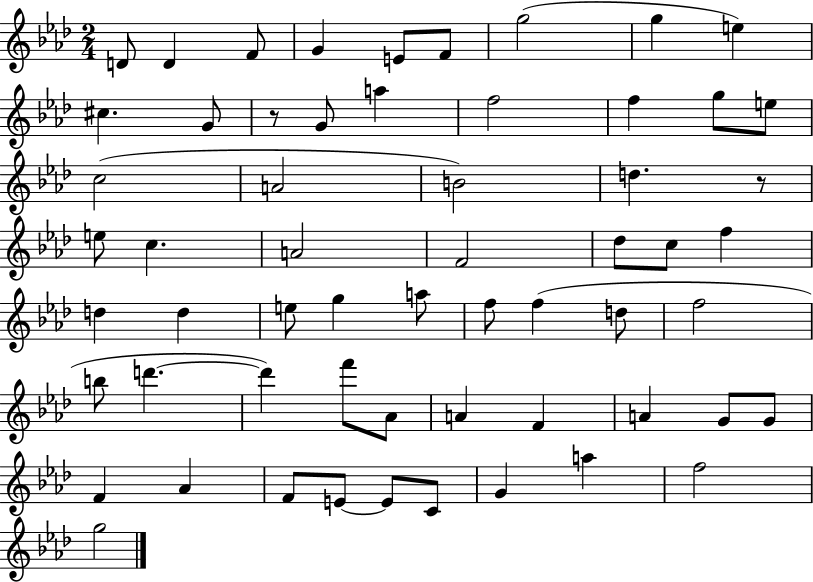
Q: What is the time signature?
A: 2/4